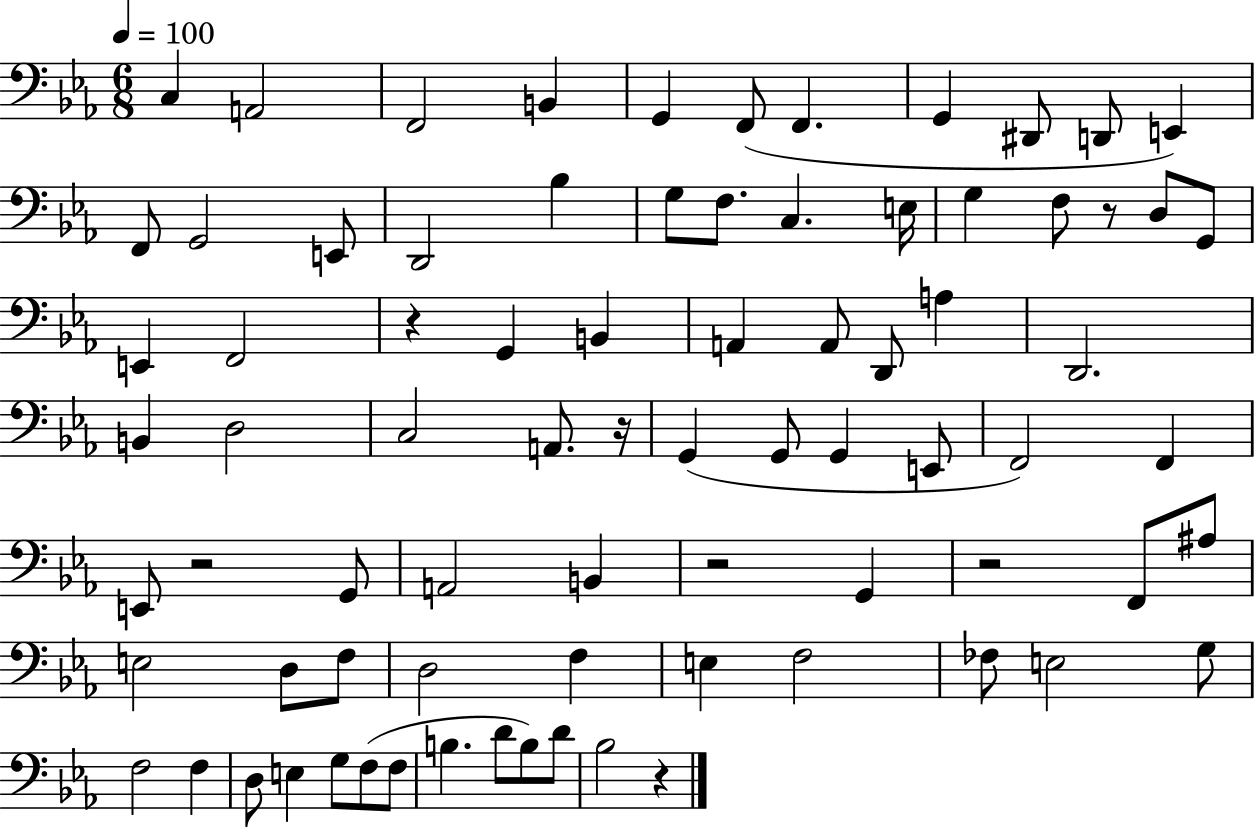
{
  \clef bass
  \numericTimeSignature
  \time 6/8
  \key ees \major
  \tempo 4 = 100
  c4 a,2 | f,2 b,4 | g,4 f,8( f,4. | g,4 dis,8 d,8 e,4) | \break f,8 g,2 e,8 | d,2 bes4 | g8 f8. c4. e16 | g4 f8 r8 d8 g,8 | \break e,4 f,2 | r4 g,4 b,4 | a,4 a,8 d,8 a4 | d,2. | \break b,4 d2 | c2 a,8. r16 | g,4( g,8 g,4 e,8 | f,2) f,4 | \break e,8 r2 g,8 | a,2 b,4 | r2 g,4 | r2 f,8 ais8 | \break e2 d8 f8 | d2 f4 | e4 f2 | fes8 e2 g8 | \break f2 f4 | d8 e4 g8 f8( f8 | b4. d'8 b8) d'8 | bes2 r4 | \break \bar "|."
}